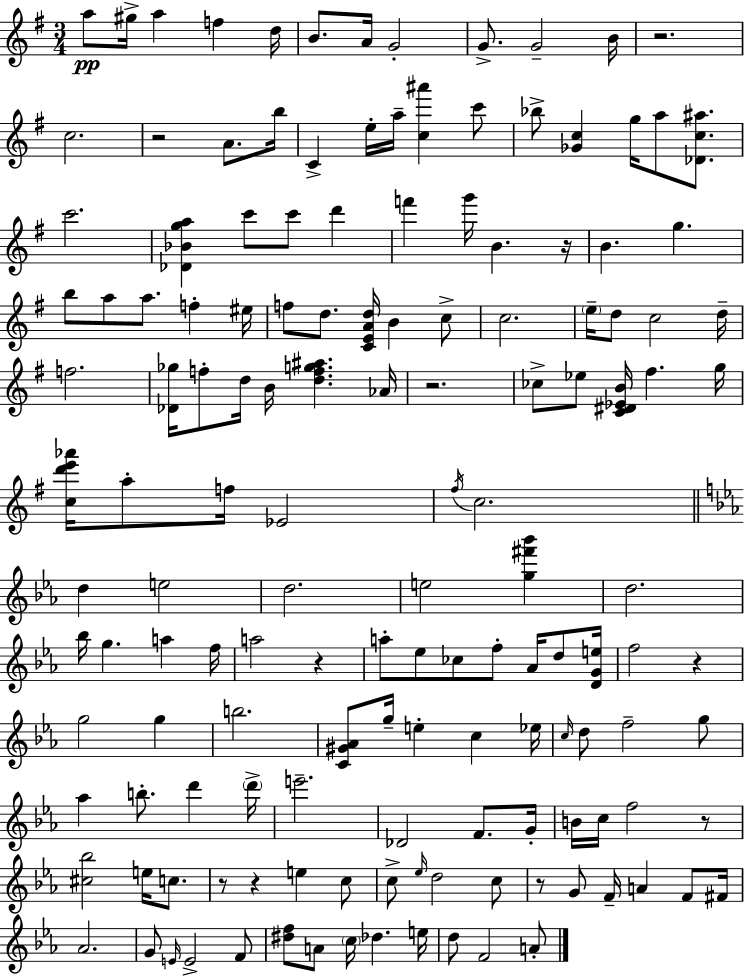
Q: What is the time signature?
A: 3/4